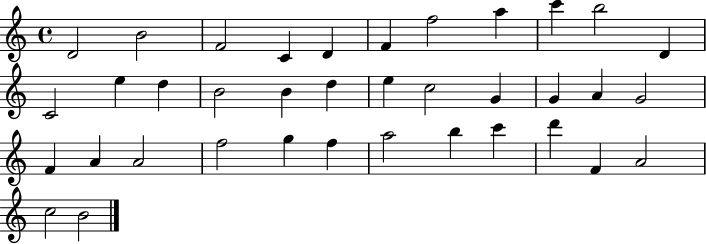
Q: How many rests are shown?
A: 0